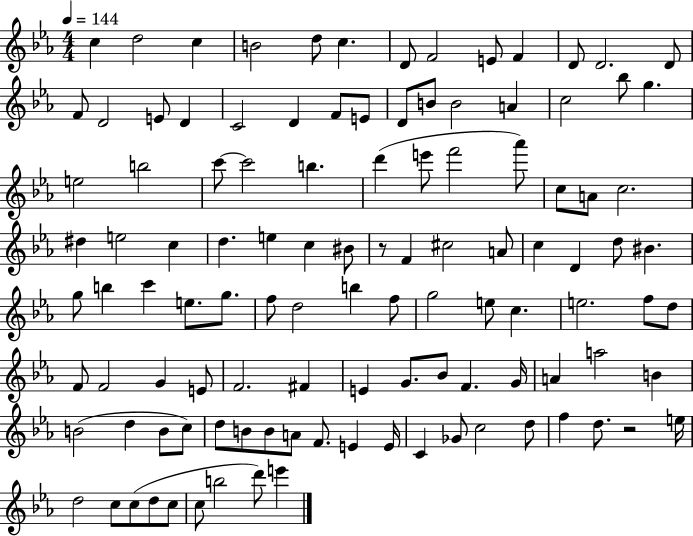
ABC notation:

X:1
T:
M:4/4
L:1/8
Q:1/4=144
K:Eb
c2 d4 c2 | =B4 d c3 | D F4 =E F2 | D D6 D |
F D4 =E D2 | C4 D2 F =E | D =B =B4 =A2 | c4 b g3 |
=e4 =b4 | c'- c'4 =b3 | (d'2 =e' f'4 a') | c =A c6 |
^d2 =e4 c2 | d3 =e2 c2 ^B | z F2 ^c4 =A | c2 D2 d ^B3 |
g =b2 c'2 =e3/2 g3/2 | f d4 =b2 f | g4 =e c3 | =e6 f d |
F F4 G2 =E | F6 ^F2 | =E2 G3/2 B F3 G/2 | =A2 =a4 =B2 |
(=B4 d2 =B c) | d =B =B =A F3/2 =E2 =E/2 | C2 _G c4 d | f2 d3/2 z4 =e/2 |
d4 c (c d c | c =b4 d') =e'2 |]